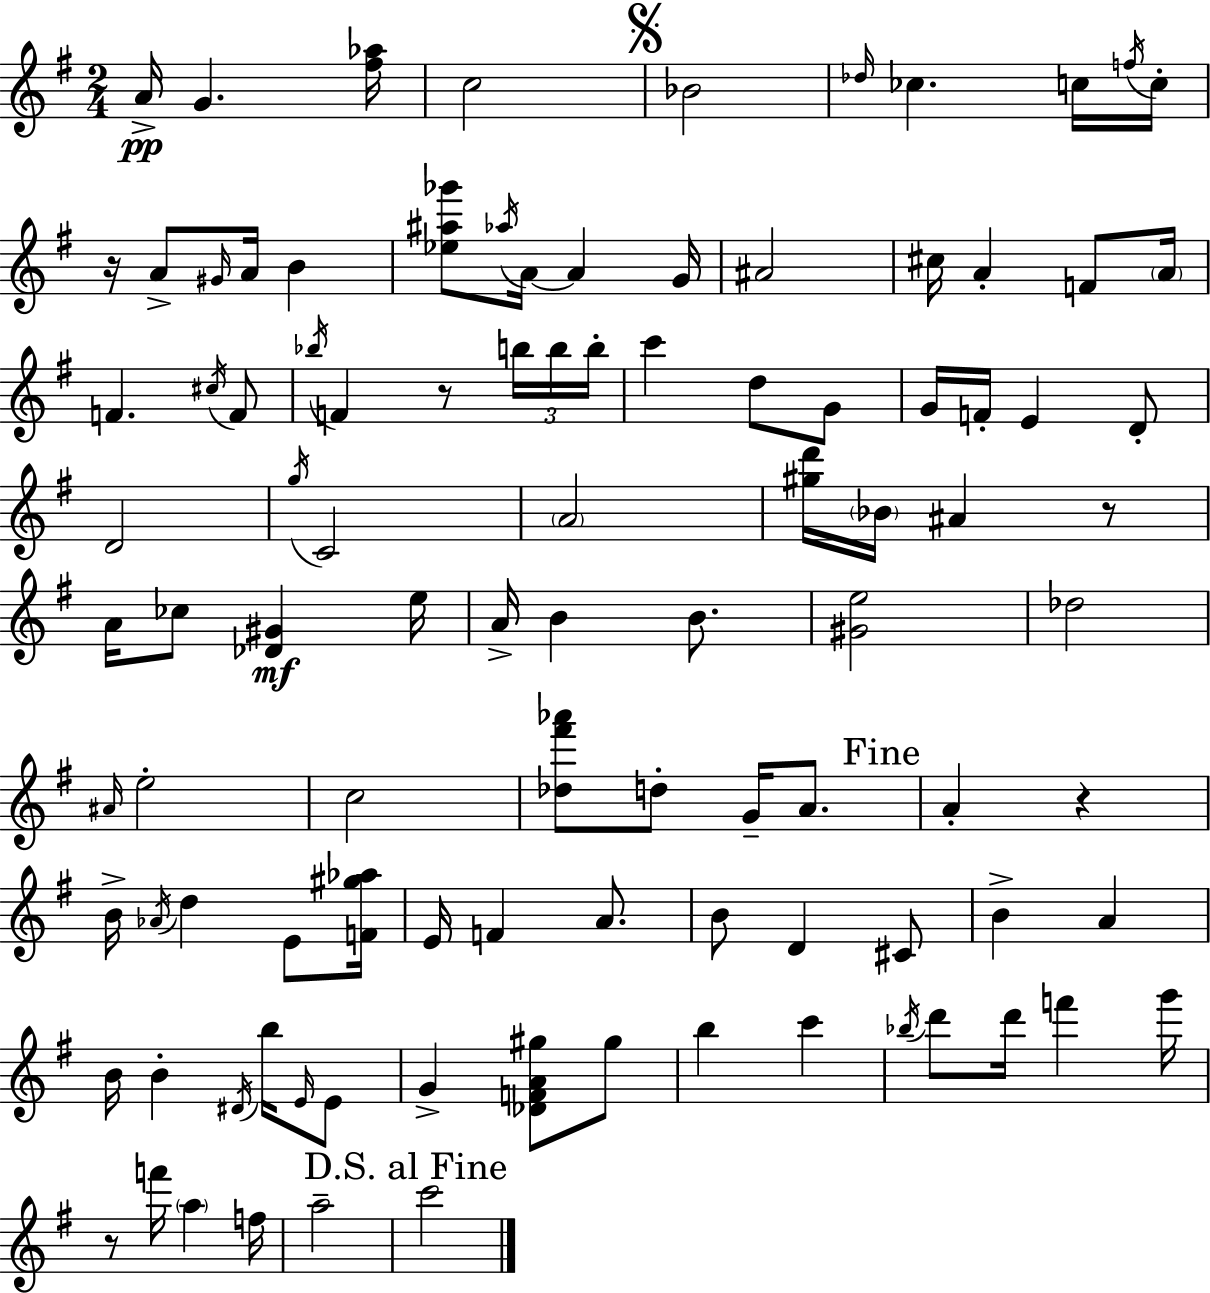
A4/s G4/q. [F#5,Ab5]/s C5/h Bb4/h {Db5/s} Cb5/q. C5/s {F5/s} C5/s R/s A4/e {G#4/s} A4/s B4/q [Eb5,A#5,Gb6]/e {Ab5/s} A4/s A4/q G4/s A#4/h C#5/s A4/q F4/e A4/s F4/q. {C#5/s} F4/e {Bb5/s} F4/q R/e 3(B5/s B5/s B5/s) C6/q D5/e G4/e G4/s F4/s E4/q D4/e D4/h {G5/s} C4/h A4/h [G#5,D6]/s Bb4/s A#4/q R/e A4/s Cb5/e [Db4,G#4]/q E5/s A4/s B4/q B4/e. [G#4,E5]/h Db5/h {A#4/s} E5/h C5/h [Db5,F#6,Ab6]/e D5/e G4/s A4/e. A4/q R/q B4/s {Ab4/s} D5/q E4/e [F4,G#5,Ab5]/s E4/s F4/q A4/e. B4/e D4/q C#4/e B4/q A4/q B4/s B4/q {D#4/s} B5/s {E4/s} E4/e G4/q [Db4,F4,A4,G#5]/e G#5/e B5/q C6/q {Bb5/s} D6/e D6/s F6/q G6/s R/e F6/s A5/q F5/s A5/h C6/h